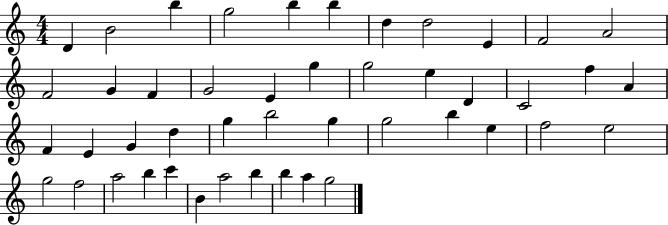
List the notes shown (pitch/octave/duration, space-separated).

D4/q B4/h B5/q G5/h B5/q B5/q D5/q D5/h E4/q F4/h A4/h F4/h G4/q F4/q G4/h E4/q G5/q G5/h E5/q D4/q C4/h F5/q A4/q F4/q E4/q G4/q D5/q G5/q B5/h G5/q G5/h B5/q E5/q F5/h E5/h G5/h F5/h A5/h B5/q C6/q B4/q A5/h B5/q B5/q A5/q G5/h